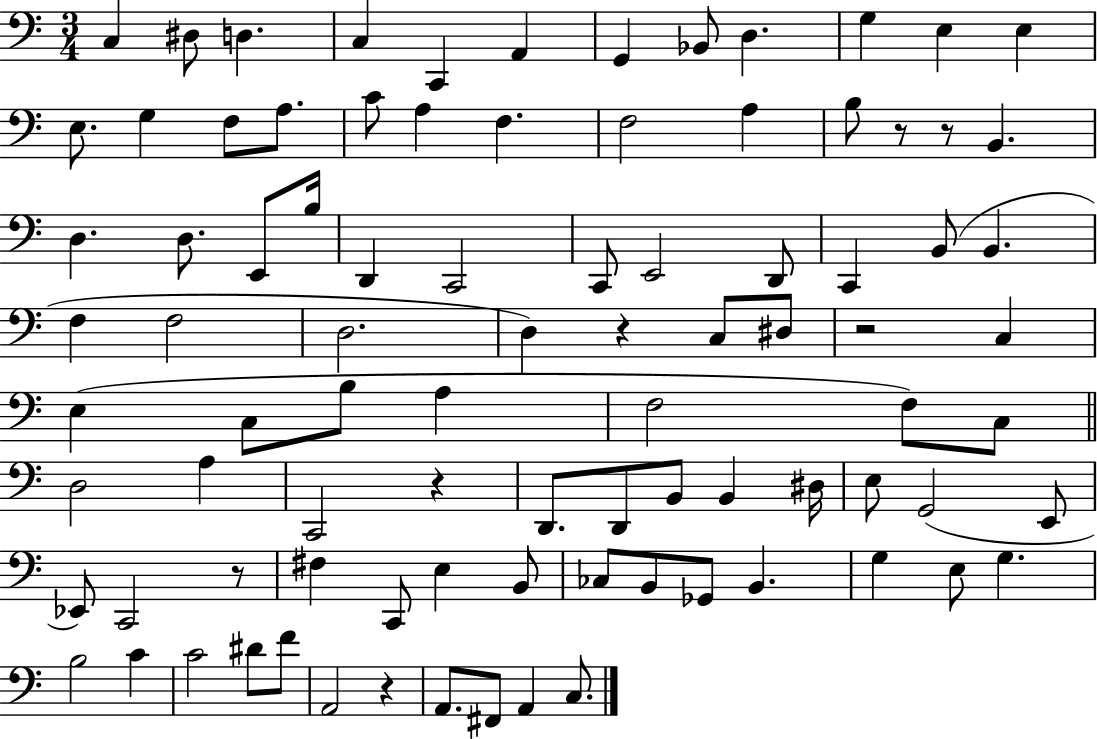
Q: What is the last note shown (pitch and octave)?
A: C3